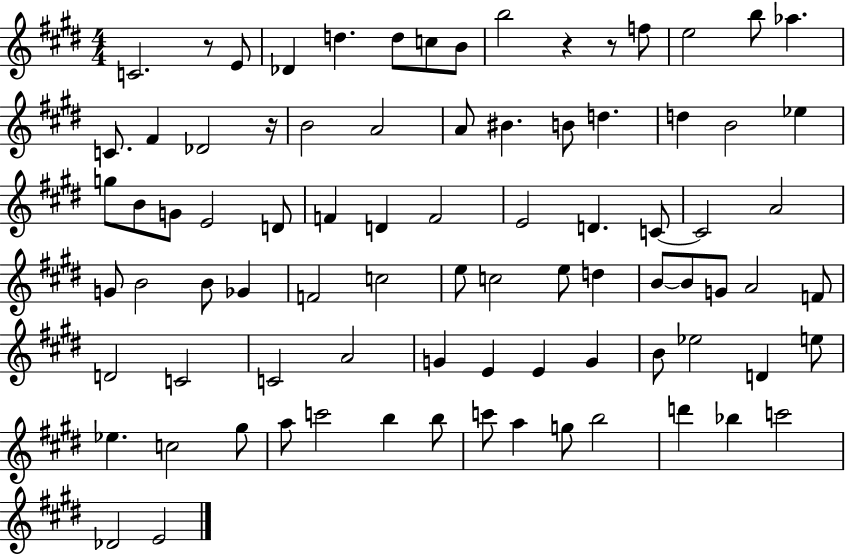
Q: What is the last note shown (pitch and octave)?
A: E4